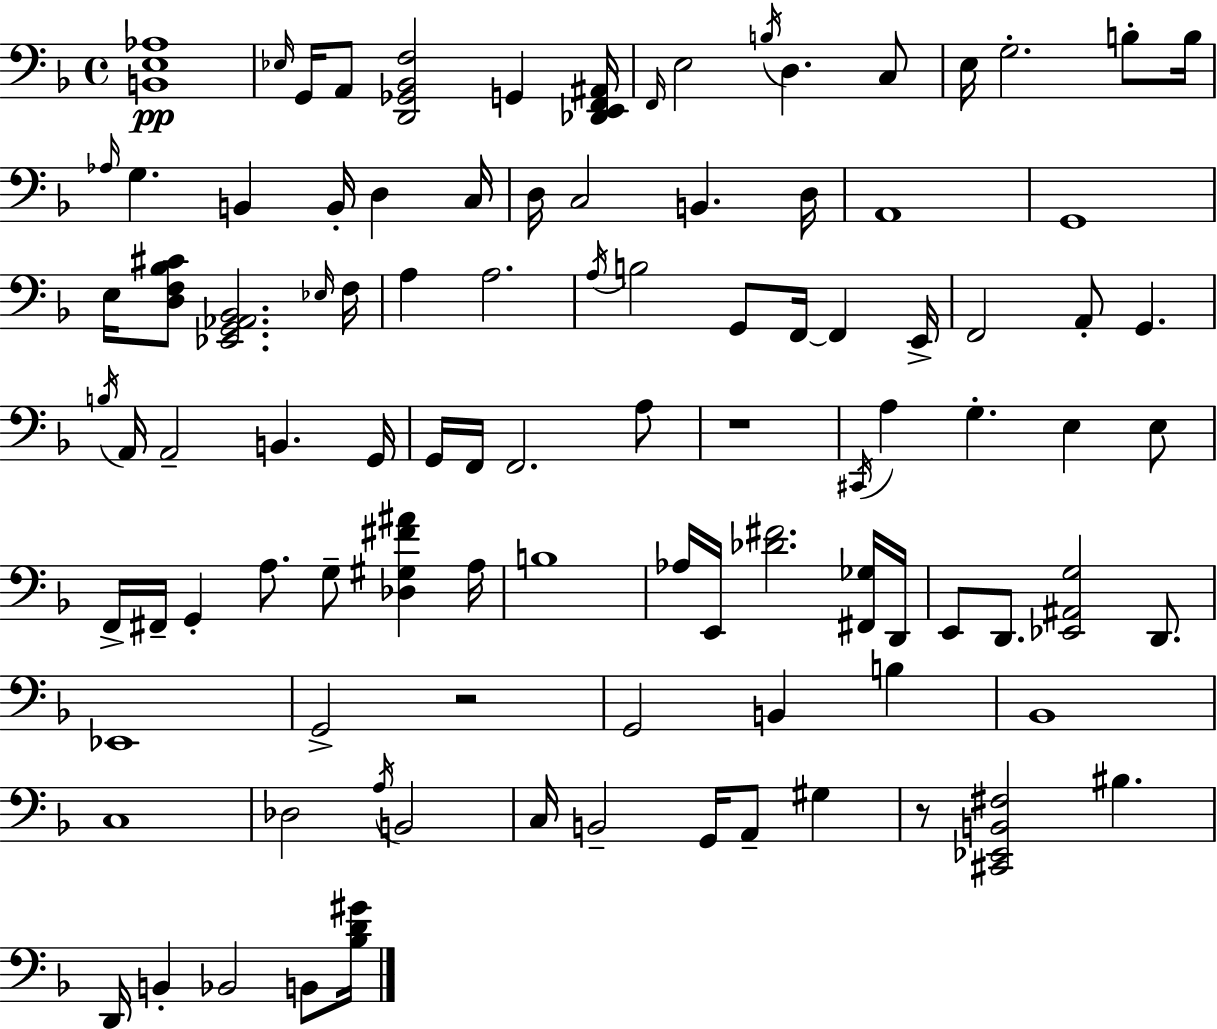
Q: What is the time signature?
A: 4/4